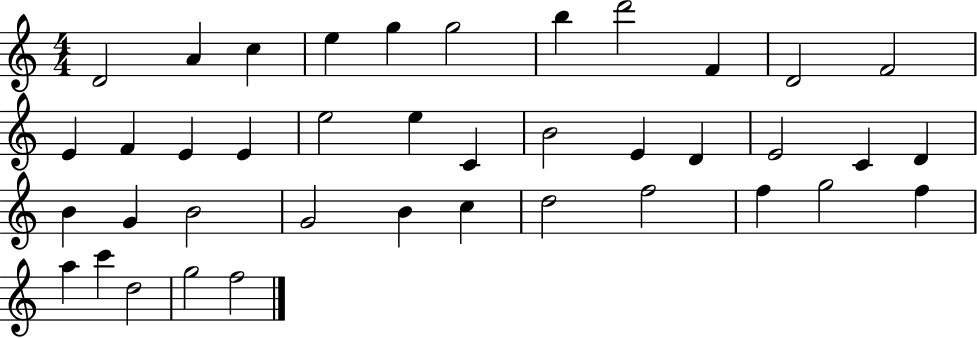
{
  \clef treble
  \numericTimeSignature
  \time 4/4
  \key c \major
  d'2 a'4 c''4 | e''4 g''4 g''2 | b''4 d'''2 f'4 | d'2 f'2 | \break e'4 f'4 e'4 e'4 | e''2 e''4 c'4 | b'2 e'4 d'4 | e'2 c'4 d'4 | \break b'4 g'4 b'2 | g'2 b'4 c''4 | d''2 f''2 | f''4 g''2 f''4 | \break a''4 c'''4 d''2 | g''2 f''2 | \bar "|."
}